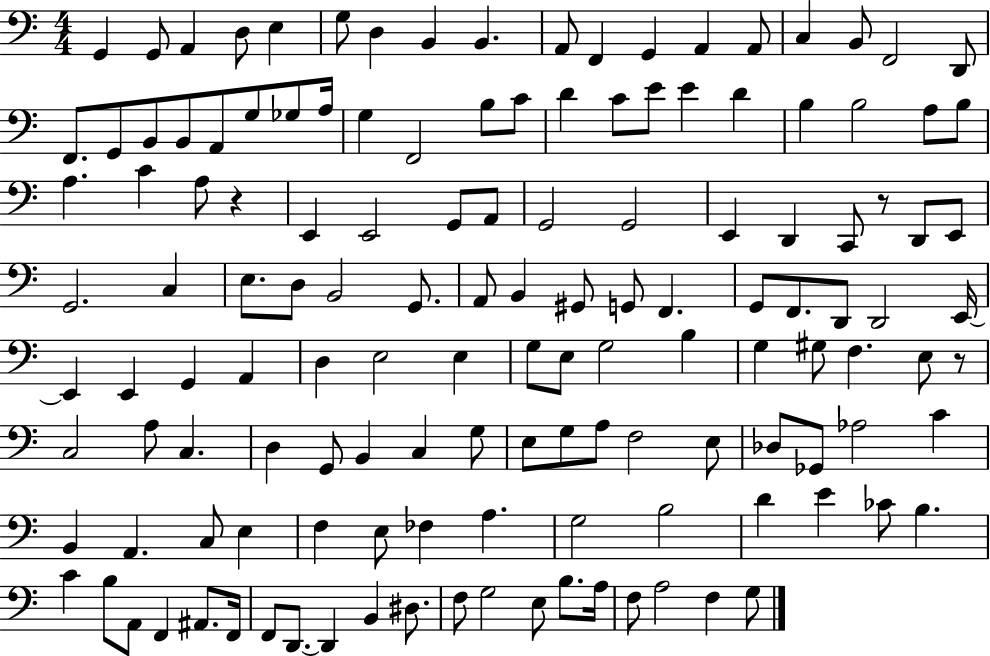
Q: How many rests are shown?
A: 3